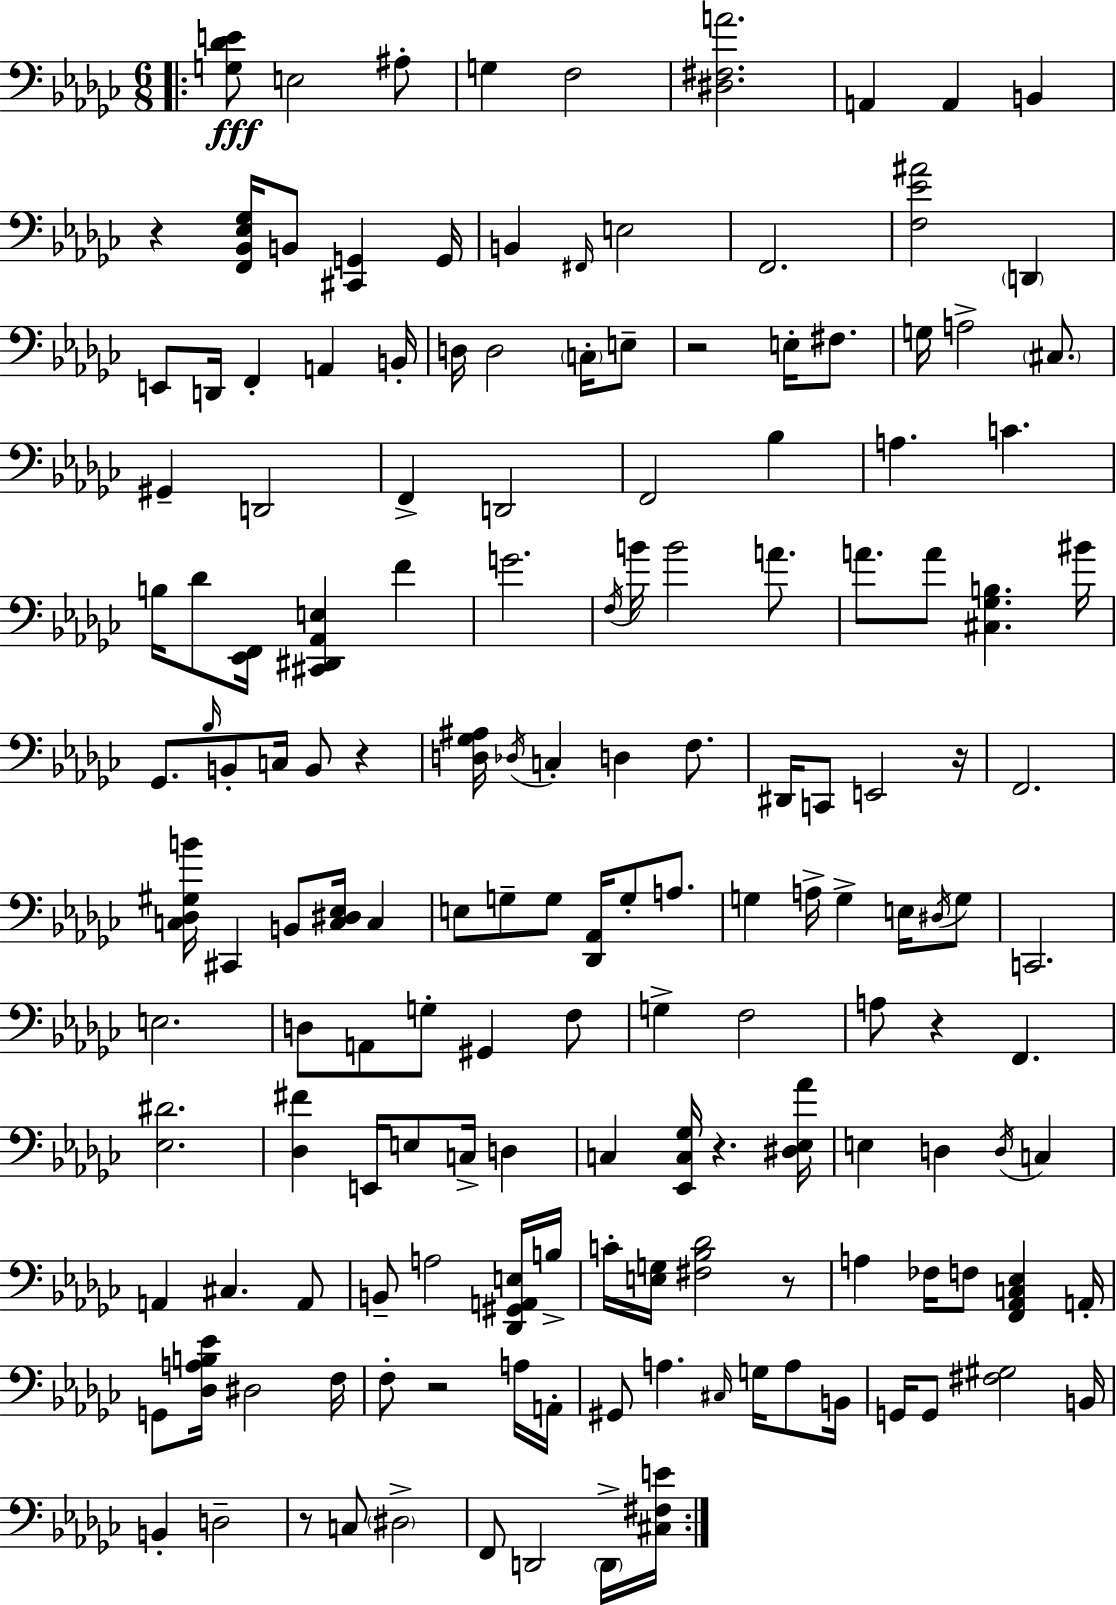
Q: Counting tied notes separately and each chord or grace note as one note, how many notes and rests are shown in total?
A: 159